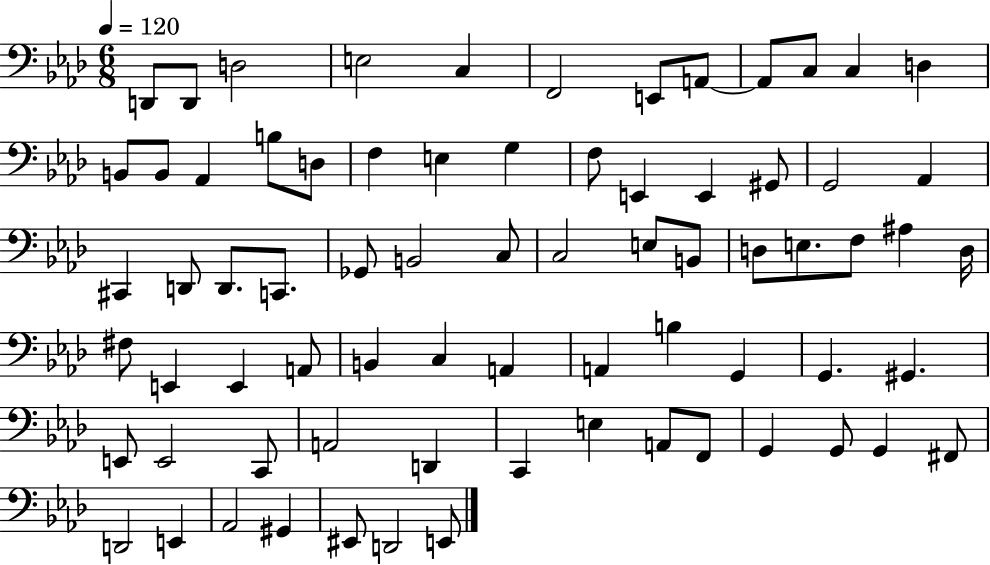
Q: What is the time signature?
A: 6/8